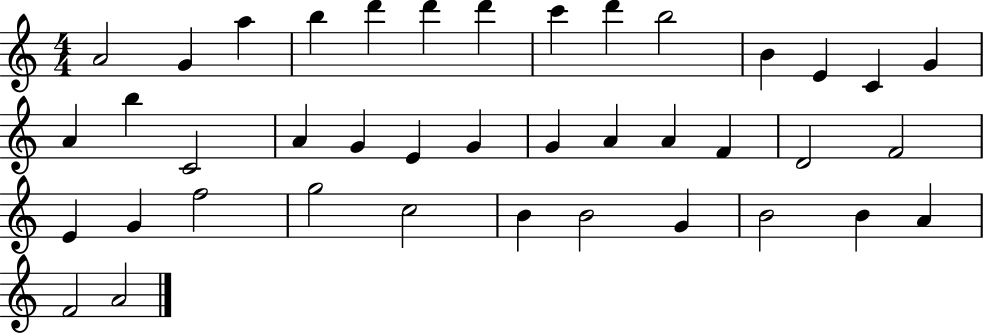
A4/h G4/q A5/q B5/q D6/q D6/q D6/q C6/q D6/q B5/h B4/q E4/q C4/q G4/q A4/q B5/q C4/h A4/q G4/q E4/q G4/q G4/q A4/q A4/q F4/q D4/h F4/h E4/q G4/q F5/h G5/h C5/h B4/q B4/h G4/q B4/h B4/q A4/q F4/h A4/h